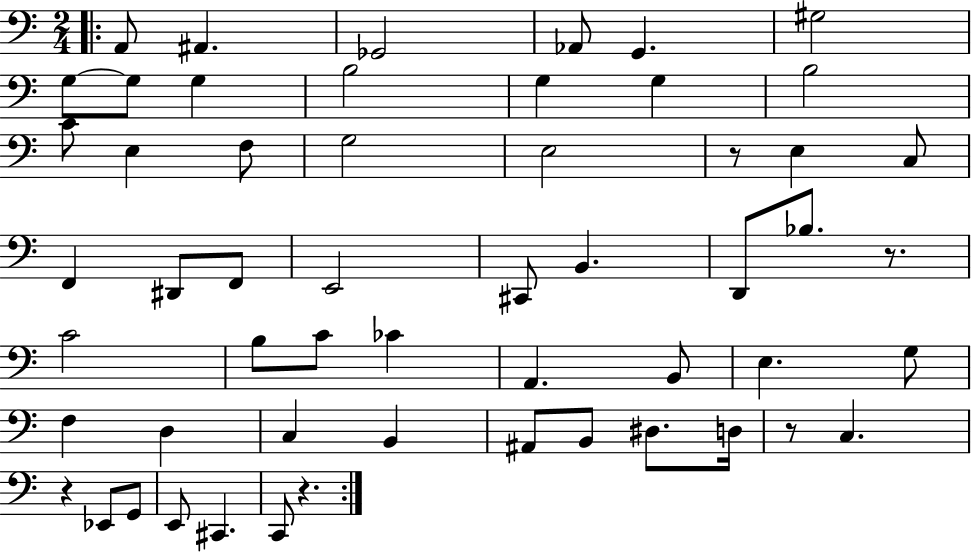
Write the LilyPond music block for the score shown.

{
  \clef bass
  \numericTimeSignature
  \time 2/4
  \key c \major
  \repeat volta 2 { \bar ".|:" a,8 ais,4. | ges,2 | aes,8 g,4. | gis2 | \break g8~ g8 g4 | b2 | g4 g4 | b2 | \break c'8 e4 f8 | g2 | e2 | r8 e4 c8 | \break f,4 dis,8 f,8 | e,2 | cis,8 b,4. | d,8 bes8. r8. | \break c'2 | b8 c'8 ces'4 | a,4. b,8 | e4. g8 | \break f4 d4 | c4 b,4 | ais,8 b,8 dis8. d16 | r8 c4. | \break r4 ees,8 g,8 | e,8 cis,4. | c,8 r4. | }
}